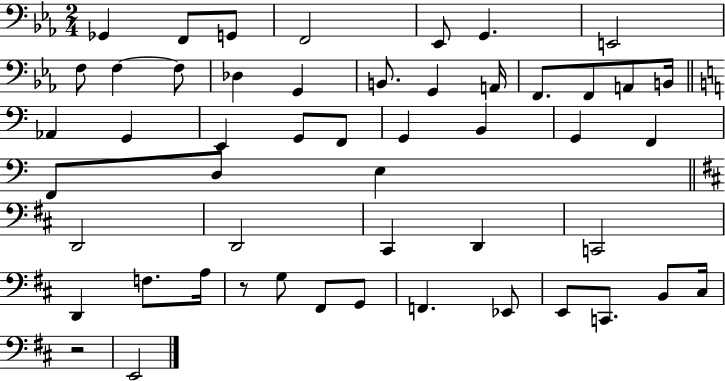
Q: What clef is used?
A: bass